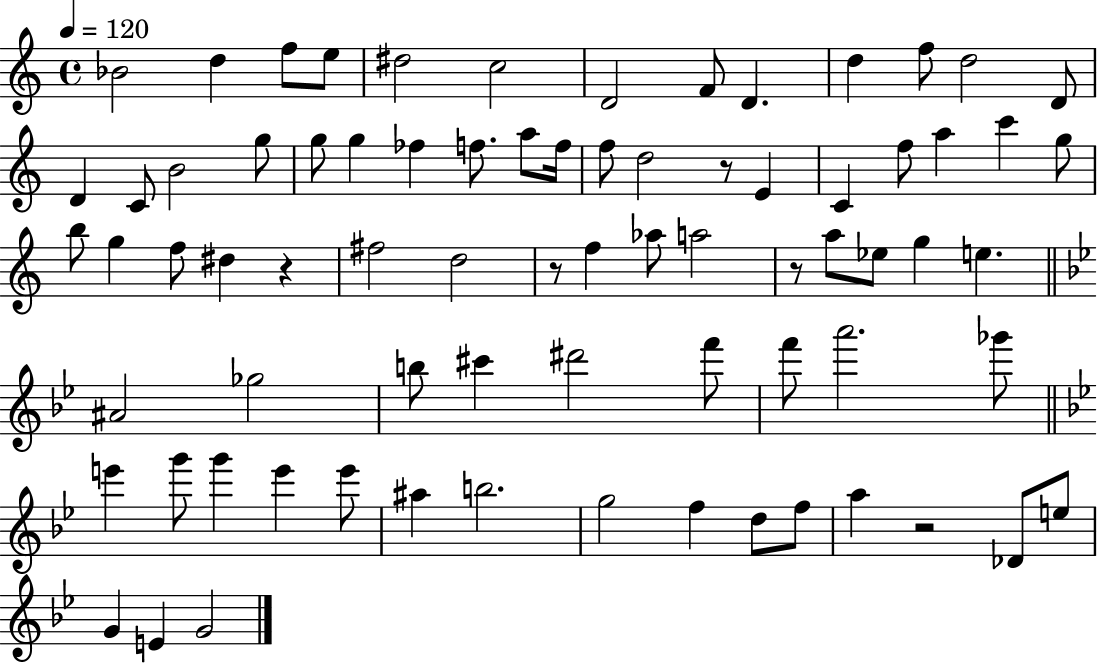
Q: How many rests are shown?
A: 5